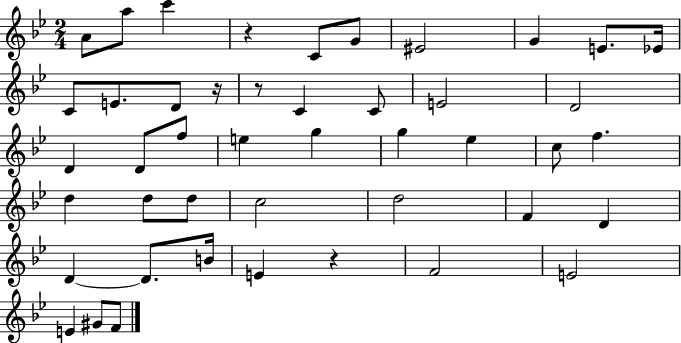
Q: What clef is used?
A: treble